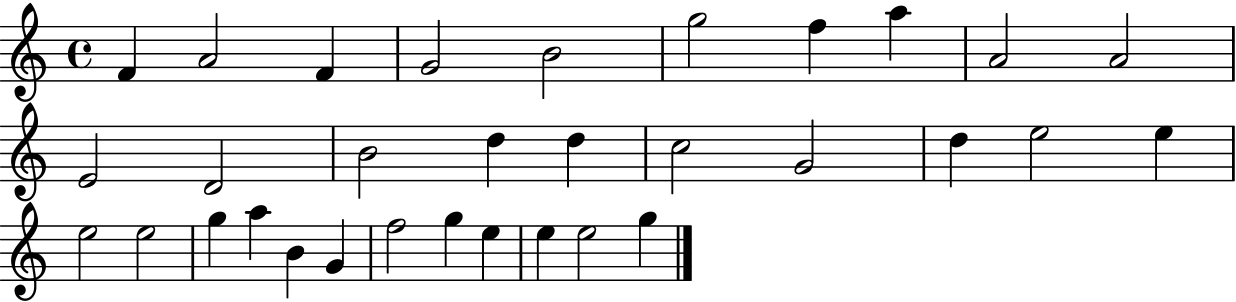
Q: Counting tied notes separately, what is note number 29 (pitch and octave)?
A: E5